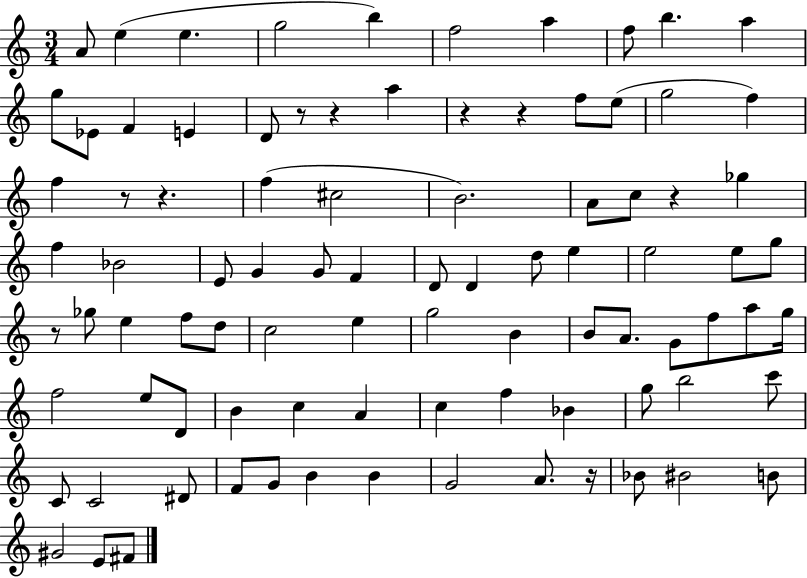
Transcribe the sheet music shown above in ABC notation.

X:1
T:
M:3/4
L:1/8
K:C
A (e2 e3 | g4 b2) | f4 a2 | f b3 a2 |
g _E F2 =E2 | D z z2 a2 | z2 z2 f (e | g4 f2) |
f2 z z3 | (f2 ^c4 | B6) | A c z2 _g2 |
f2 _B4 | E G2 G F2 | D D2 d e2 | e4 e g |
z _g e2 f d | c4 e2 | g4 B2 | B A3/2 G f a g/2 |
f4 e D | B2 c2 A2 | c2 f2 _B2 | g b4 c' |
C C4 ^D | F G B2 B2 | G4 A3/2 z/2 | _B ^B4 =B |
^G4 E ^F |]